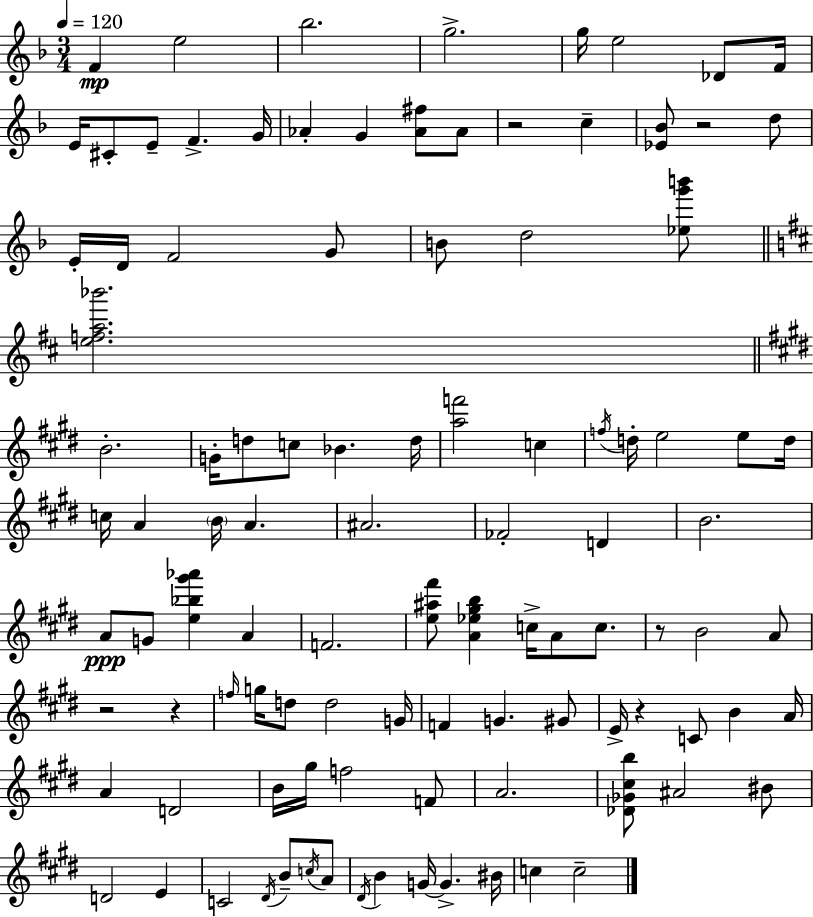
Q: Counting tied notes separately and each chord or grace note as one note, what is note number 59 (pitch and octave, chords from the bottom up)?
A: C5